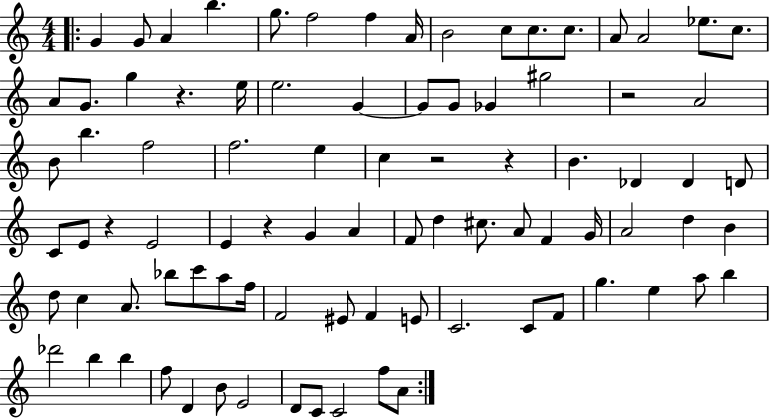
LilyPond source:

{
  \clef treble
  \numericTimeSignature
  \time 4/4
  \key c \major
  \repeat volta 2 { \bar ".|:" g'4 g'8 a'4 b''4. | g''8. f''2 f''4 a'16 | b'2 c''8 c''8. c''8. | a'8 a'2 ees''8. c''8. | \break a'8 g'8. g''4 r4. e''16 | e''2. g'4~ | g'8 g'8 ges'4 gis''2 | r2 a'2 | \break b'8 b''4. f''2 | f''2. e''4 | c''4 r2 r4 | b'4. des'4 des'4 d'8 | \break c'8 e'8 r4 e'2 | e'4 r4 g'4 a'4 | f'8 d''4 cis''8. a'8 f'4 g'16 | a'2 d''4 b'4 | \break d''8 c''4 a'8. bes''8 c'''8 a''8 f''16 | f'2 eis'8 f'4 e'8 | c'2. c'8 f'8 | g''4. e''4 a''8 b''4 | \break des'''2 b''4 b''4 | f''8 d'4 b'8 e'2 | d'8 c'8 c'2 f''8 a'8 | }
}